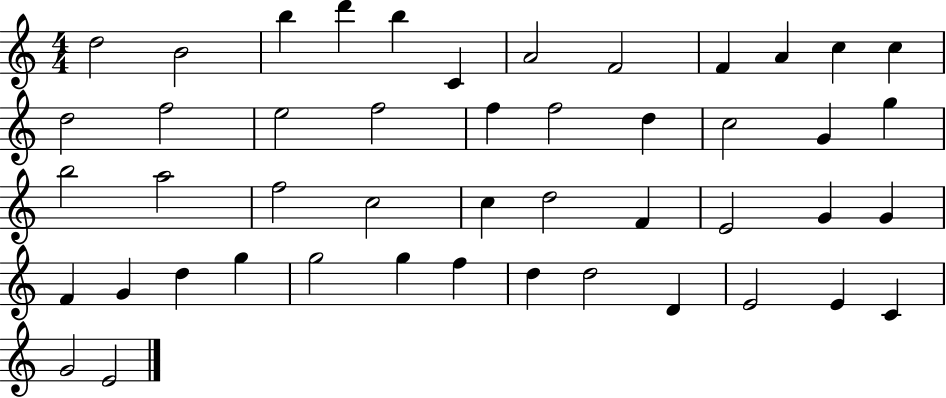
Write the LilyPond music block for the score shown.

{
  \clef treble
  \numericTimeSignature
  \time 4/4
  \key c \major
  d''2 b'2 | b''4 d'''4 b''4 c'4 | a'2 f'2 | f'4 a'4 c''4 c''4 | \break d''2 f''2 | e''2 f''2 | f''4 f''2 d''4 | c''2 g'4 g''4 | \break b''2 a''2 | f''2 c''2 | c''4 d''2 f'4 | e'2 g'4 g'4 | \break f'4 g'4 d''4 g''4 | g''2 g''4 f''4 | d''4 d''2 d'4 | e'2 e'4 c'4 | \break g'2 e'2 | \bar "|."
}